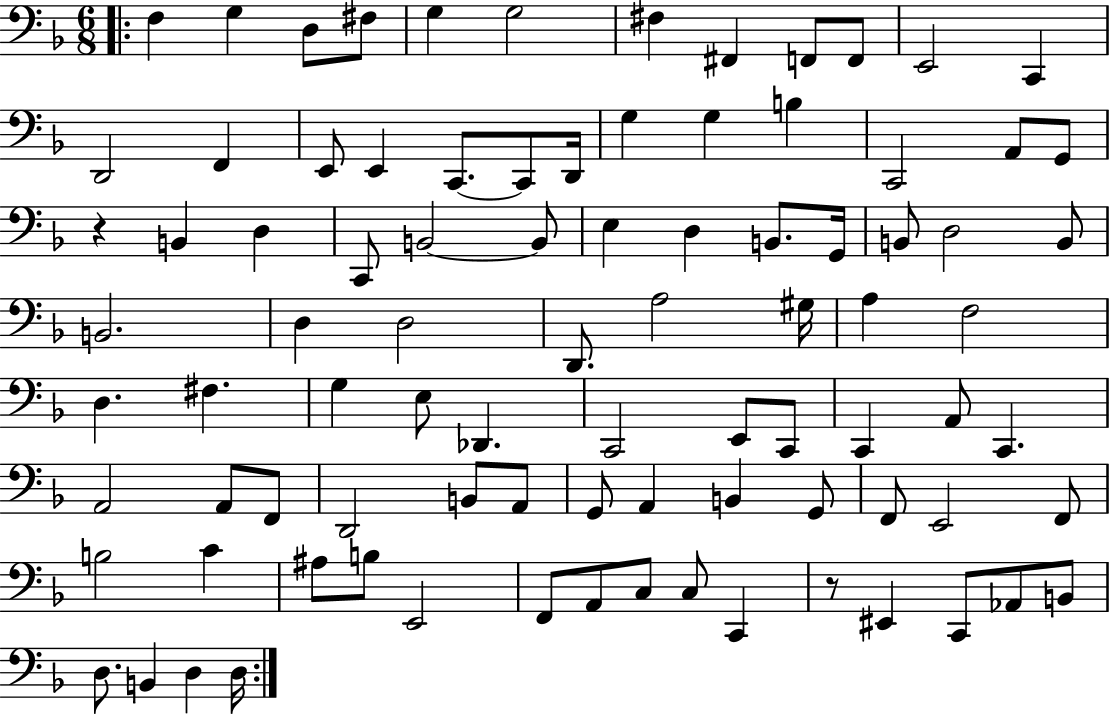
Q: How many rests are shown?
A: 2